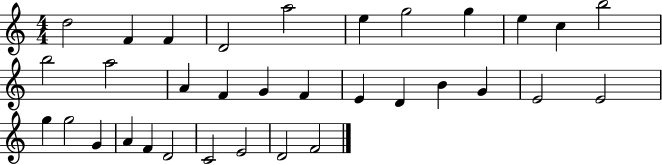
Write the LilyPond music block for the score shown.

{
  \clef treble
  \numericTimeSignature
  \time 4/4
  \key c \major
  d''2 f'4 f'4 | d'2 a''2 | e''4 g''2 g''4 | e''4 c''4 b''2 | \break b''2 a''2 | a'4 f'4 g'4 f'4 | e'4 d'4 b'4 g'4 | e'2 e'2 | \break g''4 g''2 g'4 | a'4 f'4 d'2 | c'2 e'2 | d'2 f'2 | \break \bar "|."
}